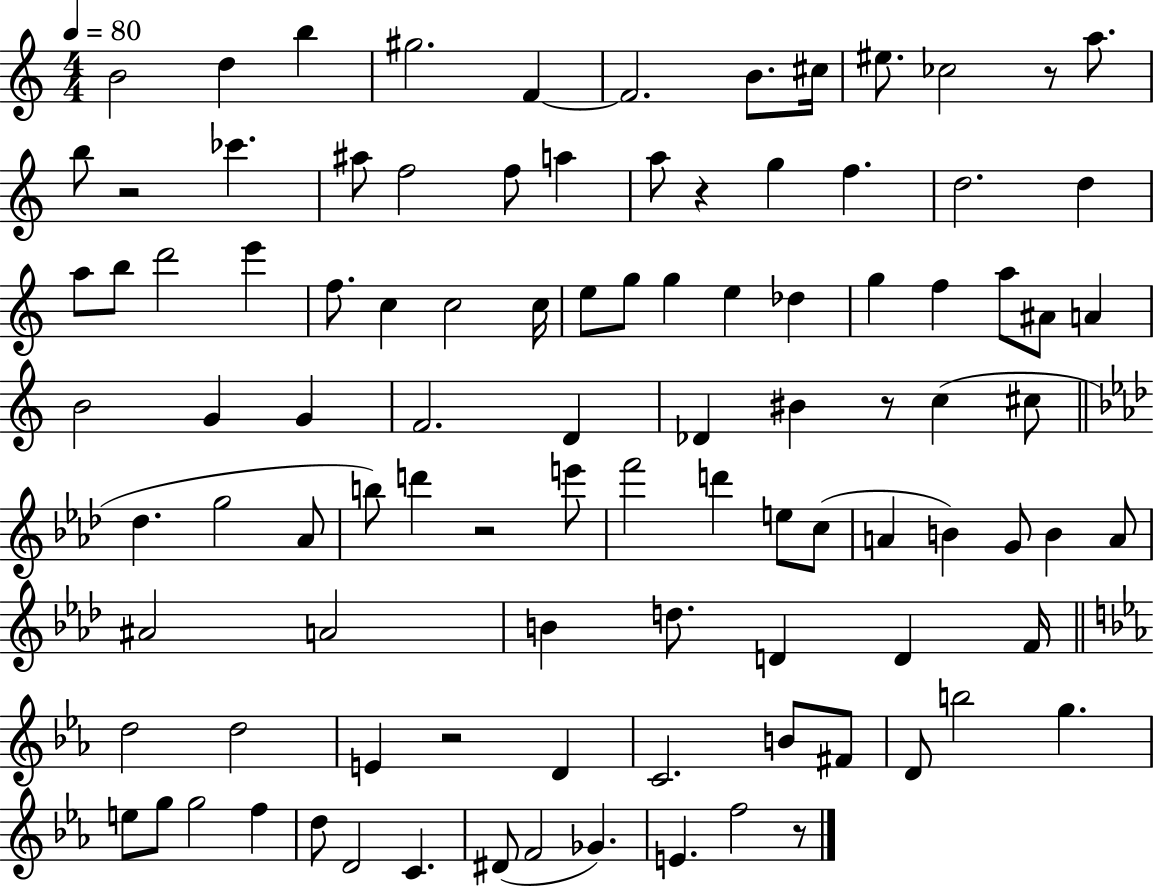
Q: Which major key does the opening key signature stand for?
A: C major